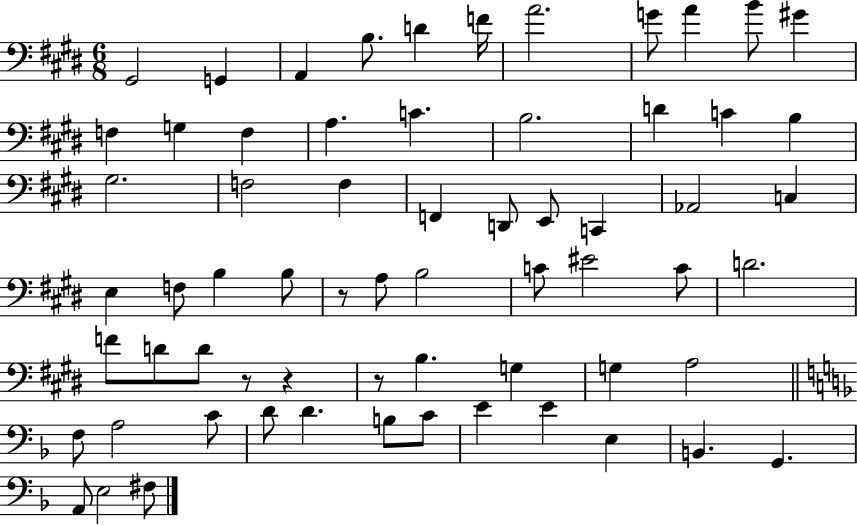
X:1
T:
M:6/8
L:1/8
K:E clef=bass
G,,4 =G,,2 | A,,2 B,3/2 =D2 =F/2 | A6 | =G A2 B ^G2 |
=F,2 =G,2 =F,2 | A,3 =C3 | B,6 | =D2 =C2 B,2 |
G,6 | =F,4 =F,2 | =F,,2 =D,, E,, =C,,2 | _A,,4 =C,2 |
E,2 =F, B,2 B, | z A, B,4 | =C ^E4 =C | =D6 |
=F =D =D z z2 | z B,3 =G,2 | =G,2 A,4 ||
K:Dm clef=bass
F, A,4 C | D D3 =B, C | E2 E2 E,2 | =B,,3 G,,3 |
A,, E,4 ^F, |]